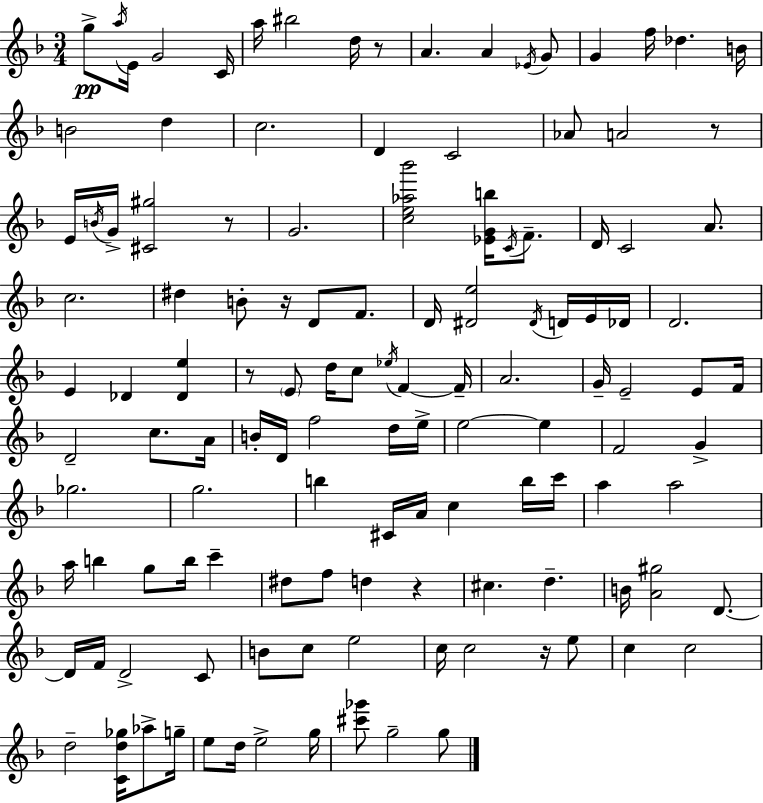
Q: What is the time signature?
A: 3/4